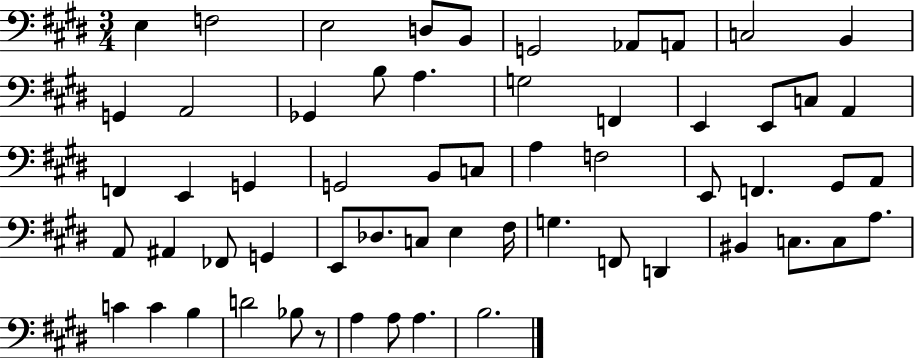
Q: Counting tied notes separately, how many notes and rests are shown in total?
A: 59